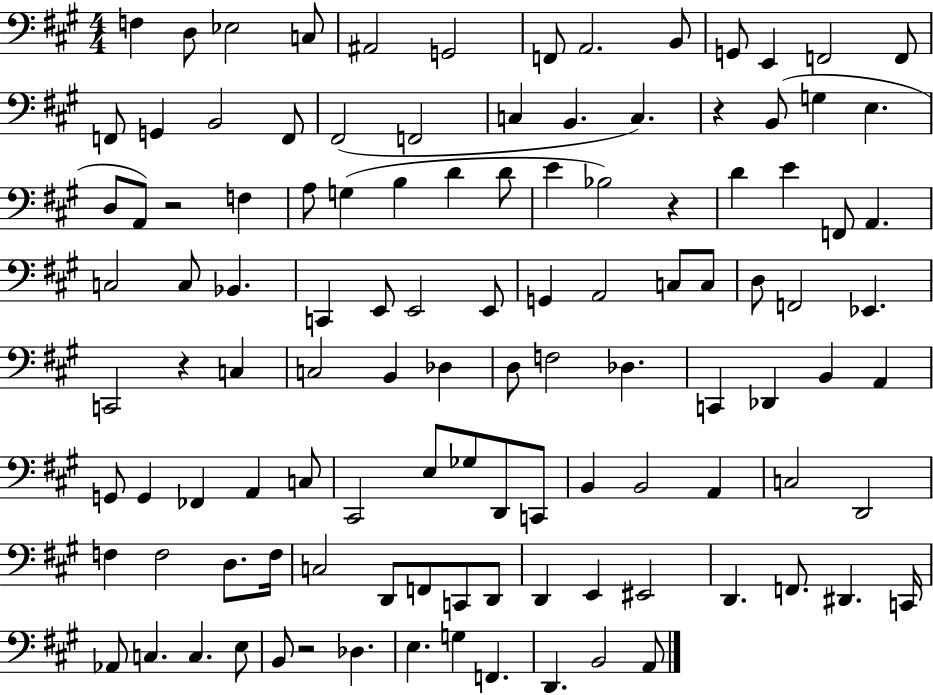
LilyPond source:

{
  \clef bass
  \numericTimeSignature
  \time 4/4
  \key a \major
  f4 d8 ees2 c8 | ais,2 g,2 | f,8 a,2. b,8 | g,8 e,4 f,2 f,8 | \break f,8 g,4 b,2 f,8 | fis,2( f,2 | c4 b,4. c4.) | r4 b,8( g4 e4. | \break d8 a,8) r2 f4 | a8 g4( b4 d'4 d'8 | e'4 bes2) r4 | d'4 e'4 f,8 a,4. | \break c2 c8 bes,4. | c,4 e,8 e,2 e,8 | g,4 a,2 c8 c8 | d8 f,2 ees,4. | \break c,2 r4 c4 | c2 b,4 des4 | d8 f2 des4. | c,4 des,4 b,4 a,4 | \break g,8 g,4 fes,4 a,4 c8 | cis,2 e8 ges8 d,8 c,8 | b,4 b,2 a,4 | c2 d,2 | \break f4 f2 d8. f16 | c2 d,8 f,8 c,8 d,8 | d,4 e,4 eis,2 | d,4. f,8. dis,4. c,16 | \break aes,8 c4. c4. e8 | b,8 r2 des4. | e4. g4 f,4. | d,4. b,2 a,8 | \break \bar "|."
}